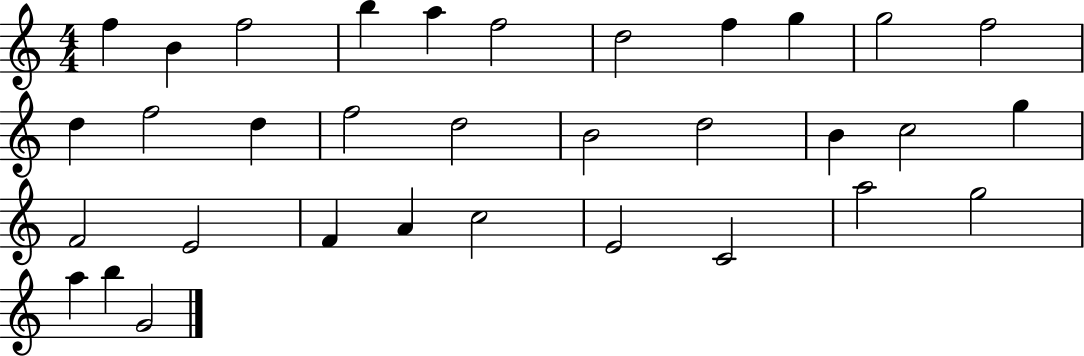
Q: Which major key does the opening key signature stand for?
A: C major